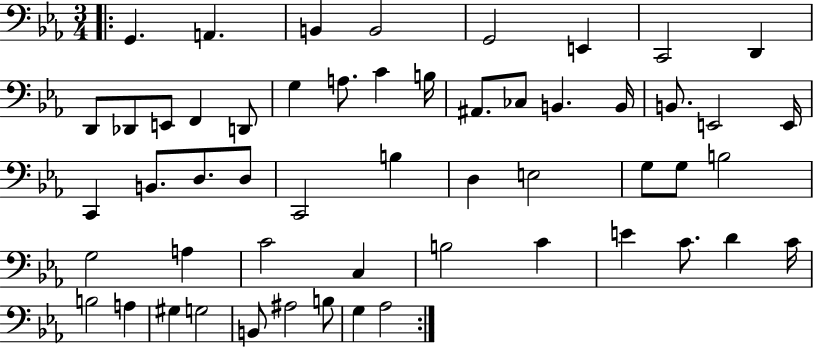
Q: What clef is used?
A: bass